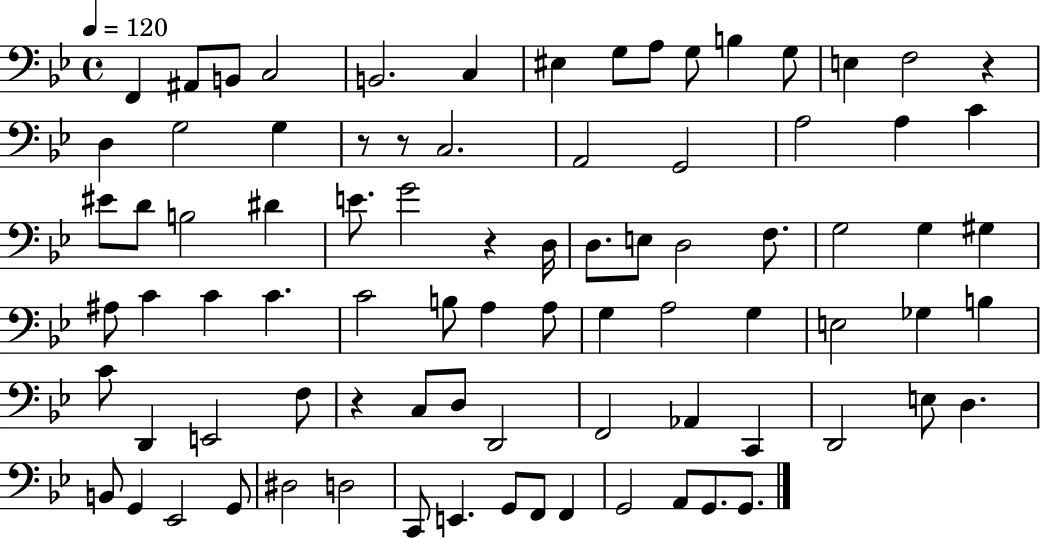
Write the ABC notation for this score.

X:1
T:
M:C
L:1/8
Q:1/4=120
K:Bb clef=bass
F,,2 ^A,, =B,, C,4 | =B,,6 C,2 | ^E,2 G, A, G, =B,2 G, | =E,2 F,4 z2 |
D,2 G,4 G,2 | z z C,6 | A,,4 G,,4 | A,4 A,2 C2 |
^E D =B,4 ^D2 | =E3/2 G4 z2 D,/2 | D,3/2 =E, D,4 F,3/2 | G,4 G,2 ^G,2 |
^A, C2 C2 C3 | C4 =B, A,2 A, | G,2 A,4 G,2 | =E,4 _G,2 =B,2 |
C D,,2 =E,,4 F, | z2 C, D, D,,4 | F,,4 _A,,2 C,,2 | D,,4 =E, D,3 |
=B,, G,,2 E,,4 G,, | ^D,4 =D,4 | C,, =E,,3 G,, F,, F,,2 | G,,4 A,, G,,3/2 G,,3/2 |]